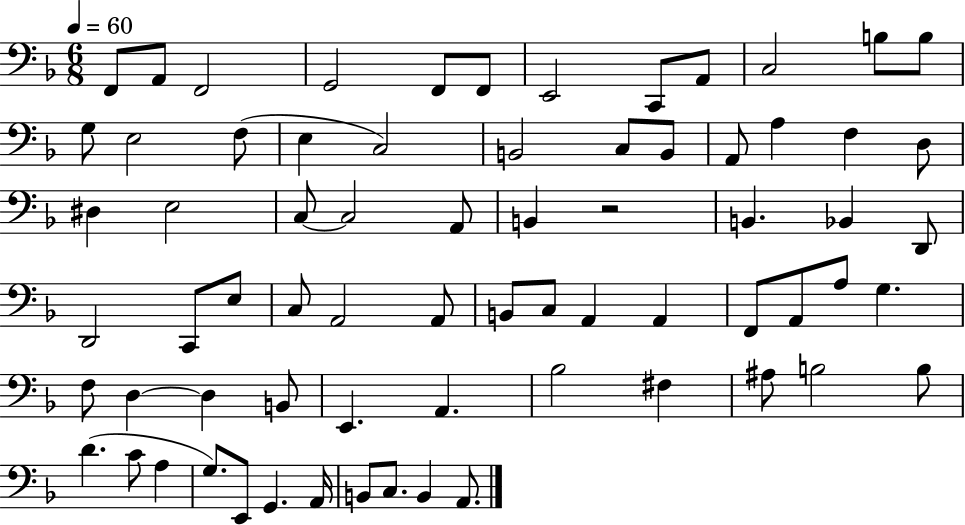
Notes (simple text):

F2/e A2/e F2/h G2/h F2/e F2/e E2/h C2/e A2/e C3/h B3/e B3/e G3/e E3/h F3/e E3/q C3/h B2/h C3/e B2/e A2/e A3/q F3/q D3/e D#3/q E3/h C3/e C3/h A2/e B2/q R/h B2/q. Bb2/q D2/e D2/h C2/e E3/e C3/e A2/h A2/e B2/e C3/e A2/q A2/q F2/e A2/e A3/e G3/q. F3/e D3/q D3/q B2/e E2/q. A2/q. Bb3/h F#3/q A#3/e B3/h B3/e D4/q. C4/e A3/q G3/e. E2/e G2/q. A2/s B2/e C3/e. B2/q A2/e.